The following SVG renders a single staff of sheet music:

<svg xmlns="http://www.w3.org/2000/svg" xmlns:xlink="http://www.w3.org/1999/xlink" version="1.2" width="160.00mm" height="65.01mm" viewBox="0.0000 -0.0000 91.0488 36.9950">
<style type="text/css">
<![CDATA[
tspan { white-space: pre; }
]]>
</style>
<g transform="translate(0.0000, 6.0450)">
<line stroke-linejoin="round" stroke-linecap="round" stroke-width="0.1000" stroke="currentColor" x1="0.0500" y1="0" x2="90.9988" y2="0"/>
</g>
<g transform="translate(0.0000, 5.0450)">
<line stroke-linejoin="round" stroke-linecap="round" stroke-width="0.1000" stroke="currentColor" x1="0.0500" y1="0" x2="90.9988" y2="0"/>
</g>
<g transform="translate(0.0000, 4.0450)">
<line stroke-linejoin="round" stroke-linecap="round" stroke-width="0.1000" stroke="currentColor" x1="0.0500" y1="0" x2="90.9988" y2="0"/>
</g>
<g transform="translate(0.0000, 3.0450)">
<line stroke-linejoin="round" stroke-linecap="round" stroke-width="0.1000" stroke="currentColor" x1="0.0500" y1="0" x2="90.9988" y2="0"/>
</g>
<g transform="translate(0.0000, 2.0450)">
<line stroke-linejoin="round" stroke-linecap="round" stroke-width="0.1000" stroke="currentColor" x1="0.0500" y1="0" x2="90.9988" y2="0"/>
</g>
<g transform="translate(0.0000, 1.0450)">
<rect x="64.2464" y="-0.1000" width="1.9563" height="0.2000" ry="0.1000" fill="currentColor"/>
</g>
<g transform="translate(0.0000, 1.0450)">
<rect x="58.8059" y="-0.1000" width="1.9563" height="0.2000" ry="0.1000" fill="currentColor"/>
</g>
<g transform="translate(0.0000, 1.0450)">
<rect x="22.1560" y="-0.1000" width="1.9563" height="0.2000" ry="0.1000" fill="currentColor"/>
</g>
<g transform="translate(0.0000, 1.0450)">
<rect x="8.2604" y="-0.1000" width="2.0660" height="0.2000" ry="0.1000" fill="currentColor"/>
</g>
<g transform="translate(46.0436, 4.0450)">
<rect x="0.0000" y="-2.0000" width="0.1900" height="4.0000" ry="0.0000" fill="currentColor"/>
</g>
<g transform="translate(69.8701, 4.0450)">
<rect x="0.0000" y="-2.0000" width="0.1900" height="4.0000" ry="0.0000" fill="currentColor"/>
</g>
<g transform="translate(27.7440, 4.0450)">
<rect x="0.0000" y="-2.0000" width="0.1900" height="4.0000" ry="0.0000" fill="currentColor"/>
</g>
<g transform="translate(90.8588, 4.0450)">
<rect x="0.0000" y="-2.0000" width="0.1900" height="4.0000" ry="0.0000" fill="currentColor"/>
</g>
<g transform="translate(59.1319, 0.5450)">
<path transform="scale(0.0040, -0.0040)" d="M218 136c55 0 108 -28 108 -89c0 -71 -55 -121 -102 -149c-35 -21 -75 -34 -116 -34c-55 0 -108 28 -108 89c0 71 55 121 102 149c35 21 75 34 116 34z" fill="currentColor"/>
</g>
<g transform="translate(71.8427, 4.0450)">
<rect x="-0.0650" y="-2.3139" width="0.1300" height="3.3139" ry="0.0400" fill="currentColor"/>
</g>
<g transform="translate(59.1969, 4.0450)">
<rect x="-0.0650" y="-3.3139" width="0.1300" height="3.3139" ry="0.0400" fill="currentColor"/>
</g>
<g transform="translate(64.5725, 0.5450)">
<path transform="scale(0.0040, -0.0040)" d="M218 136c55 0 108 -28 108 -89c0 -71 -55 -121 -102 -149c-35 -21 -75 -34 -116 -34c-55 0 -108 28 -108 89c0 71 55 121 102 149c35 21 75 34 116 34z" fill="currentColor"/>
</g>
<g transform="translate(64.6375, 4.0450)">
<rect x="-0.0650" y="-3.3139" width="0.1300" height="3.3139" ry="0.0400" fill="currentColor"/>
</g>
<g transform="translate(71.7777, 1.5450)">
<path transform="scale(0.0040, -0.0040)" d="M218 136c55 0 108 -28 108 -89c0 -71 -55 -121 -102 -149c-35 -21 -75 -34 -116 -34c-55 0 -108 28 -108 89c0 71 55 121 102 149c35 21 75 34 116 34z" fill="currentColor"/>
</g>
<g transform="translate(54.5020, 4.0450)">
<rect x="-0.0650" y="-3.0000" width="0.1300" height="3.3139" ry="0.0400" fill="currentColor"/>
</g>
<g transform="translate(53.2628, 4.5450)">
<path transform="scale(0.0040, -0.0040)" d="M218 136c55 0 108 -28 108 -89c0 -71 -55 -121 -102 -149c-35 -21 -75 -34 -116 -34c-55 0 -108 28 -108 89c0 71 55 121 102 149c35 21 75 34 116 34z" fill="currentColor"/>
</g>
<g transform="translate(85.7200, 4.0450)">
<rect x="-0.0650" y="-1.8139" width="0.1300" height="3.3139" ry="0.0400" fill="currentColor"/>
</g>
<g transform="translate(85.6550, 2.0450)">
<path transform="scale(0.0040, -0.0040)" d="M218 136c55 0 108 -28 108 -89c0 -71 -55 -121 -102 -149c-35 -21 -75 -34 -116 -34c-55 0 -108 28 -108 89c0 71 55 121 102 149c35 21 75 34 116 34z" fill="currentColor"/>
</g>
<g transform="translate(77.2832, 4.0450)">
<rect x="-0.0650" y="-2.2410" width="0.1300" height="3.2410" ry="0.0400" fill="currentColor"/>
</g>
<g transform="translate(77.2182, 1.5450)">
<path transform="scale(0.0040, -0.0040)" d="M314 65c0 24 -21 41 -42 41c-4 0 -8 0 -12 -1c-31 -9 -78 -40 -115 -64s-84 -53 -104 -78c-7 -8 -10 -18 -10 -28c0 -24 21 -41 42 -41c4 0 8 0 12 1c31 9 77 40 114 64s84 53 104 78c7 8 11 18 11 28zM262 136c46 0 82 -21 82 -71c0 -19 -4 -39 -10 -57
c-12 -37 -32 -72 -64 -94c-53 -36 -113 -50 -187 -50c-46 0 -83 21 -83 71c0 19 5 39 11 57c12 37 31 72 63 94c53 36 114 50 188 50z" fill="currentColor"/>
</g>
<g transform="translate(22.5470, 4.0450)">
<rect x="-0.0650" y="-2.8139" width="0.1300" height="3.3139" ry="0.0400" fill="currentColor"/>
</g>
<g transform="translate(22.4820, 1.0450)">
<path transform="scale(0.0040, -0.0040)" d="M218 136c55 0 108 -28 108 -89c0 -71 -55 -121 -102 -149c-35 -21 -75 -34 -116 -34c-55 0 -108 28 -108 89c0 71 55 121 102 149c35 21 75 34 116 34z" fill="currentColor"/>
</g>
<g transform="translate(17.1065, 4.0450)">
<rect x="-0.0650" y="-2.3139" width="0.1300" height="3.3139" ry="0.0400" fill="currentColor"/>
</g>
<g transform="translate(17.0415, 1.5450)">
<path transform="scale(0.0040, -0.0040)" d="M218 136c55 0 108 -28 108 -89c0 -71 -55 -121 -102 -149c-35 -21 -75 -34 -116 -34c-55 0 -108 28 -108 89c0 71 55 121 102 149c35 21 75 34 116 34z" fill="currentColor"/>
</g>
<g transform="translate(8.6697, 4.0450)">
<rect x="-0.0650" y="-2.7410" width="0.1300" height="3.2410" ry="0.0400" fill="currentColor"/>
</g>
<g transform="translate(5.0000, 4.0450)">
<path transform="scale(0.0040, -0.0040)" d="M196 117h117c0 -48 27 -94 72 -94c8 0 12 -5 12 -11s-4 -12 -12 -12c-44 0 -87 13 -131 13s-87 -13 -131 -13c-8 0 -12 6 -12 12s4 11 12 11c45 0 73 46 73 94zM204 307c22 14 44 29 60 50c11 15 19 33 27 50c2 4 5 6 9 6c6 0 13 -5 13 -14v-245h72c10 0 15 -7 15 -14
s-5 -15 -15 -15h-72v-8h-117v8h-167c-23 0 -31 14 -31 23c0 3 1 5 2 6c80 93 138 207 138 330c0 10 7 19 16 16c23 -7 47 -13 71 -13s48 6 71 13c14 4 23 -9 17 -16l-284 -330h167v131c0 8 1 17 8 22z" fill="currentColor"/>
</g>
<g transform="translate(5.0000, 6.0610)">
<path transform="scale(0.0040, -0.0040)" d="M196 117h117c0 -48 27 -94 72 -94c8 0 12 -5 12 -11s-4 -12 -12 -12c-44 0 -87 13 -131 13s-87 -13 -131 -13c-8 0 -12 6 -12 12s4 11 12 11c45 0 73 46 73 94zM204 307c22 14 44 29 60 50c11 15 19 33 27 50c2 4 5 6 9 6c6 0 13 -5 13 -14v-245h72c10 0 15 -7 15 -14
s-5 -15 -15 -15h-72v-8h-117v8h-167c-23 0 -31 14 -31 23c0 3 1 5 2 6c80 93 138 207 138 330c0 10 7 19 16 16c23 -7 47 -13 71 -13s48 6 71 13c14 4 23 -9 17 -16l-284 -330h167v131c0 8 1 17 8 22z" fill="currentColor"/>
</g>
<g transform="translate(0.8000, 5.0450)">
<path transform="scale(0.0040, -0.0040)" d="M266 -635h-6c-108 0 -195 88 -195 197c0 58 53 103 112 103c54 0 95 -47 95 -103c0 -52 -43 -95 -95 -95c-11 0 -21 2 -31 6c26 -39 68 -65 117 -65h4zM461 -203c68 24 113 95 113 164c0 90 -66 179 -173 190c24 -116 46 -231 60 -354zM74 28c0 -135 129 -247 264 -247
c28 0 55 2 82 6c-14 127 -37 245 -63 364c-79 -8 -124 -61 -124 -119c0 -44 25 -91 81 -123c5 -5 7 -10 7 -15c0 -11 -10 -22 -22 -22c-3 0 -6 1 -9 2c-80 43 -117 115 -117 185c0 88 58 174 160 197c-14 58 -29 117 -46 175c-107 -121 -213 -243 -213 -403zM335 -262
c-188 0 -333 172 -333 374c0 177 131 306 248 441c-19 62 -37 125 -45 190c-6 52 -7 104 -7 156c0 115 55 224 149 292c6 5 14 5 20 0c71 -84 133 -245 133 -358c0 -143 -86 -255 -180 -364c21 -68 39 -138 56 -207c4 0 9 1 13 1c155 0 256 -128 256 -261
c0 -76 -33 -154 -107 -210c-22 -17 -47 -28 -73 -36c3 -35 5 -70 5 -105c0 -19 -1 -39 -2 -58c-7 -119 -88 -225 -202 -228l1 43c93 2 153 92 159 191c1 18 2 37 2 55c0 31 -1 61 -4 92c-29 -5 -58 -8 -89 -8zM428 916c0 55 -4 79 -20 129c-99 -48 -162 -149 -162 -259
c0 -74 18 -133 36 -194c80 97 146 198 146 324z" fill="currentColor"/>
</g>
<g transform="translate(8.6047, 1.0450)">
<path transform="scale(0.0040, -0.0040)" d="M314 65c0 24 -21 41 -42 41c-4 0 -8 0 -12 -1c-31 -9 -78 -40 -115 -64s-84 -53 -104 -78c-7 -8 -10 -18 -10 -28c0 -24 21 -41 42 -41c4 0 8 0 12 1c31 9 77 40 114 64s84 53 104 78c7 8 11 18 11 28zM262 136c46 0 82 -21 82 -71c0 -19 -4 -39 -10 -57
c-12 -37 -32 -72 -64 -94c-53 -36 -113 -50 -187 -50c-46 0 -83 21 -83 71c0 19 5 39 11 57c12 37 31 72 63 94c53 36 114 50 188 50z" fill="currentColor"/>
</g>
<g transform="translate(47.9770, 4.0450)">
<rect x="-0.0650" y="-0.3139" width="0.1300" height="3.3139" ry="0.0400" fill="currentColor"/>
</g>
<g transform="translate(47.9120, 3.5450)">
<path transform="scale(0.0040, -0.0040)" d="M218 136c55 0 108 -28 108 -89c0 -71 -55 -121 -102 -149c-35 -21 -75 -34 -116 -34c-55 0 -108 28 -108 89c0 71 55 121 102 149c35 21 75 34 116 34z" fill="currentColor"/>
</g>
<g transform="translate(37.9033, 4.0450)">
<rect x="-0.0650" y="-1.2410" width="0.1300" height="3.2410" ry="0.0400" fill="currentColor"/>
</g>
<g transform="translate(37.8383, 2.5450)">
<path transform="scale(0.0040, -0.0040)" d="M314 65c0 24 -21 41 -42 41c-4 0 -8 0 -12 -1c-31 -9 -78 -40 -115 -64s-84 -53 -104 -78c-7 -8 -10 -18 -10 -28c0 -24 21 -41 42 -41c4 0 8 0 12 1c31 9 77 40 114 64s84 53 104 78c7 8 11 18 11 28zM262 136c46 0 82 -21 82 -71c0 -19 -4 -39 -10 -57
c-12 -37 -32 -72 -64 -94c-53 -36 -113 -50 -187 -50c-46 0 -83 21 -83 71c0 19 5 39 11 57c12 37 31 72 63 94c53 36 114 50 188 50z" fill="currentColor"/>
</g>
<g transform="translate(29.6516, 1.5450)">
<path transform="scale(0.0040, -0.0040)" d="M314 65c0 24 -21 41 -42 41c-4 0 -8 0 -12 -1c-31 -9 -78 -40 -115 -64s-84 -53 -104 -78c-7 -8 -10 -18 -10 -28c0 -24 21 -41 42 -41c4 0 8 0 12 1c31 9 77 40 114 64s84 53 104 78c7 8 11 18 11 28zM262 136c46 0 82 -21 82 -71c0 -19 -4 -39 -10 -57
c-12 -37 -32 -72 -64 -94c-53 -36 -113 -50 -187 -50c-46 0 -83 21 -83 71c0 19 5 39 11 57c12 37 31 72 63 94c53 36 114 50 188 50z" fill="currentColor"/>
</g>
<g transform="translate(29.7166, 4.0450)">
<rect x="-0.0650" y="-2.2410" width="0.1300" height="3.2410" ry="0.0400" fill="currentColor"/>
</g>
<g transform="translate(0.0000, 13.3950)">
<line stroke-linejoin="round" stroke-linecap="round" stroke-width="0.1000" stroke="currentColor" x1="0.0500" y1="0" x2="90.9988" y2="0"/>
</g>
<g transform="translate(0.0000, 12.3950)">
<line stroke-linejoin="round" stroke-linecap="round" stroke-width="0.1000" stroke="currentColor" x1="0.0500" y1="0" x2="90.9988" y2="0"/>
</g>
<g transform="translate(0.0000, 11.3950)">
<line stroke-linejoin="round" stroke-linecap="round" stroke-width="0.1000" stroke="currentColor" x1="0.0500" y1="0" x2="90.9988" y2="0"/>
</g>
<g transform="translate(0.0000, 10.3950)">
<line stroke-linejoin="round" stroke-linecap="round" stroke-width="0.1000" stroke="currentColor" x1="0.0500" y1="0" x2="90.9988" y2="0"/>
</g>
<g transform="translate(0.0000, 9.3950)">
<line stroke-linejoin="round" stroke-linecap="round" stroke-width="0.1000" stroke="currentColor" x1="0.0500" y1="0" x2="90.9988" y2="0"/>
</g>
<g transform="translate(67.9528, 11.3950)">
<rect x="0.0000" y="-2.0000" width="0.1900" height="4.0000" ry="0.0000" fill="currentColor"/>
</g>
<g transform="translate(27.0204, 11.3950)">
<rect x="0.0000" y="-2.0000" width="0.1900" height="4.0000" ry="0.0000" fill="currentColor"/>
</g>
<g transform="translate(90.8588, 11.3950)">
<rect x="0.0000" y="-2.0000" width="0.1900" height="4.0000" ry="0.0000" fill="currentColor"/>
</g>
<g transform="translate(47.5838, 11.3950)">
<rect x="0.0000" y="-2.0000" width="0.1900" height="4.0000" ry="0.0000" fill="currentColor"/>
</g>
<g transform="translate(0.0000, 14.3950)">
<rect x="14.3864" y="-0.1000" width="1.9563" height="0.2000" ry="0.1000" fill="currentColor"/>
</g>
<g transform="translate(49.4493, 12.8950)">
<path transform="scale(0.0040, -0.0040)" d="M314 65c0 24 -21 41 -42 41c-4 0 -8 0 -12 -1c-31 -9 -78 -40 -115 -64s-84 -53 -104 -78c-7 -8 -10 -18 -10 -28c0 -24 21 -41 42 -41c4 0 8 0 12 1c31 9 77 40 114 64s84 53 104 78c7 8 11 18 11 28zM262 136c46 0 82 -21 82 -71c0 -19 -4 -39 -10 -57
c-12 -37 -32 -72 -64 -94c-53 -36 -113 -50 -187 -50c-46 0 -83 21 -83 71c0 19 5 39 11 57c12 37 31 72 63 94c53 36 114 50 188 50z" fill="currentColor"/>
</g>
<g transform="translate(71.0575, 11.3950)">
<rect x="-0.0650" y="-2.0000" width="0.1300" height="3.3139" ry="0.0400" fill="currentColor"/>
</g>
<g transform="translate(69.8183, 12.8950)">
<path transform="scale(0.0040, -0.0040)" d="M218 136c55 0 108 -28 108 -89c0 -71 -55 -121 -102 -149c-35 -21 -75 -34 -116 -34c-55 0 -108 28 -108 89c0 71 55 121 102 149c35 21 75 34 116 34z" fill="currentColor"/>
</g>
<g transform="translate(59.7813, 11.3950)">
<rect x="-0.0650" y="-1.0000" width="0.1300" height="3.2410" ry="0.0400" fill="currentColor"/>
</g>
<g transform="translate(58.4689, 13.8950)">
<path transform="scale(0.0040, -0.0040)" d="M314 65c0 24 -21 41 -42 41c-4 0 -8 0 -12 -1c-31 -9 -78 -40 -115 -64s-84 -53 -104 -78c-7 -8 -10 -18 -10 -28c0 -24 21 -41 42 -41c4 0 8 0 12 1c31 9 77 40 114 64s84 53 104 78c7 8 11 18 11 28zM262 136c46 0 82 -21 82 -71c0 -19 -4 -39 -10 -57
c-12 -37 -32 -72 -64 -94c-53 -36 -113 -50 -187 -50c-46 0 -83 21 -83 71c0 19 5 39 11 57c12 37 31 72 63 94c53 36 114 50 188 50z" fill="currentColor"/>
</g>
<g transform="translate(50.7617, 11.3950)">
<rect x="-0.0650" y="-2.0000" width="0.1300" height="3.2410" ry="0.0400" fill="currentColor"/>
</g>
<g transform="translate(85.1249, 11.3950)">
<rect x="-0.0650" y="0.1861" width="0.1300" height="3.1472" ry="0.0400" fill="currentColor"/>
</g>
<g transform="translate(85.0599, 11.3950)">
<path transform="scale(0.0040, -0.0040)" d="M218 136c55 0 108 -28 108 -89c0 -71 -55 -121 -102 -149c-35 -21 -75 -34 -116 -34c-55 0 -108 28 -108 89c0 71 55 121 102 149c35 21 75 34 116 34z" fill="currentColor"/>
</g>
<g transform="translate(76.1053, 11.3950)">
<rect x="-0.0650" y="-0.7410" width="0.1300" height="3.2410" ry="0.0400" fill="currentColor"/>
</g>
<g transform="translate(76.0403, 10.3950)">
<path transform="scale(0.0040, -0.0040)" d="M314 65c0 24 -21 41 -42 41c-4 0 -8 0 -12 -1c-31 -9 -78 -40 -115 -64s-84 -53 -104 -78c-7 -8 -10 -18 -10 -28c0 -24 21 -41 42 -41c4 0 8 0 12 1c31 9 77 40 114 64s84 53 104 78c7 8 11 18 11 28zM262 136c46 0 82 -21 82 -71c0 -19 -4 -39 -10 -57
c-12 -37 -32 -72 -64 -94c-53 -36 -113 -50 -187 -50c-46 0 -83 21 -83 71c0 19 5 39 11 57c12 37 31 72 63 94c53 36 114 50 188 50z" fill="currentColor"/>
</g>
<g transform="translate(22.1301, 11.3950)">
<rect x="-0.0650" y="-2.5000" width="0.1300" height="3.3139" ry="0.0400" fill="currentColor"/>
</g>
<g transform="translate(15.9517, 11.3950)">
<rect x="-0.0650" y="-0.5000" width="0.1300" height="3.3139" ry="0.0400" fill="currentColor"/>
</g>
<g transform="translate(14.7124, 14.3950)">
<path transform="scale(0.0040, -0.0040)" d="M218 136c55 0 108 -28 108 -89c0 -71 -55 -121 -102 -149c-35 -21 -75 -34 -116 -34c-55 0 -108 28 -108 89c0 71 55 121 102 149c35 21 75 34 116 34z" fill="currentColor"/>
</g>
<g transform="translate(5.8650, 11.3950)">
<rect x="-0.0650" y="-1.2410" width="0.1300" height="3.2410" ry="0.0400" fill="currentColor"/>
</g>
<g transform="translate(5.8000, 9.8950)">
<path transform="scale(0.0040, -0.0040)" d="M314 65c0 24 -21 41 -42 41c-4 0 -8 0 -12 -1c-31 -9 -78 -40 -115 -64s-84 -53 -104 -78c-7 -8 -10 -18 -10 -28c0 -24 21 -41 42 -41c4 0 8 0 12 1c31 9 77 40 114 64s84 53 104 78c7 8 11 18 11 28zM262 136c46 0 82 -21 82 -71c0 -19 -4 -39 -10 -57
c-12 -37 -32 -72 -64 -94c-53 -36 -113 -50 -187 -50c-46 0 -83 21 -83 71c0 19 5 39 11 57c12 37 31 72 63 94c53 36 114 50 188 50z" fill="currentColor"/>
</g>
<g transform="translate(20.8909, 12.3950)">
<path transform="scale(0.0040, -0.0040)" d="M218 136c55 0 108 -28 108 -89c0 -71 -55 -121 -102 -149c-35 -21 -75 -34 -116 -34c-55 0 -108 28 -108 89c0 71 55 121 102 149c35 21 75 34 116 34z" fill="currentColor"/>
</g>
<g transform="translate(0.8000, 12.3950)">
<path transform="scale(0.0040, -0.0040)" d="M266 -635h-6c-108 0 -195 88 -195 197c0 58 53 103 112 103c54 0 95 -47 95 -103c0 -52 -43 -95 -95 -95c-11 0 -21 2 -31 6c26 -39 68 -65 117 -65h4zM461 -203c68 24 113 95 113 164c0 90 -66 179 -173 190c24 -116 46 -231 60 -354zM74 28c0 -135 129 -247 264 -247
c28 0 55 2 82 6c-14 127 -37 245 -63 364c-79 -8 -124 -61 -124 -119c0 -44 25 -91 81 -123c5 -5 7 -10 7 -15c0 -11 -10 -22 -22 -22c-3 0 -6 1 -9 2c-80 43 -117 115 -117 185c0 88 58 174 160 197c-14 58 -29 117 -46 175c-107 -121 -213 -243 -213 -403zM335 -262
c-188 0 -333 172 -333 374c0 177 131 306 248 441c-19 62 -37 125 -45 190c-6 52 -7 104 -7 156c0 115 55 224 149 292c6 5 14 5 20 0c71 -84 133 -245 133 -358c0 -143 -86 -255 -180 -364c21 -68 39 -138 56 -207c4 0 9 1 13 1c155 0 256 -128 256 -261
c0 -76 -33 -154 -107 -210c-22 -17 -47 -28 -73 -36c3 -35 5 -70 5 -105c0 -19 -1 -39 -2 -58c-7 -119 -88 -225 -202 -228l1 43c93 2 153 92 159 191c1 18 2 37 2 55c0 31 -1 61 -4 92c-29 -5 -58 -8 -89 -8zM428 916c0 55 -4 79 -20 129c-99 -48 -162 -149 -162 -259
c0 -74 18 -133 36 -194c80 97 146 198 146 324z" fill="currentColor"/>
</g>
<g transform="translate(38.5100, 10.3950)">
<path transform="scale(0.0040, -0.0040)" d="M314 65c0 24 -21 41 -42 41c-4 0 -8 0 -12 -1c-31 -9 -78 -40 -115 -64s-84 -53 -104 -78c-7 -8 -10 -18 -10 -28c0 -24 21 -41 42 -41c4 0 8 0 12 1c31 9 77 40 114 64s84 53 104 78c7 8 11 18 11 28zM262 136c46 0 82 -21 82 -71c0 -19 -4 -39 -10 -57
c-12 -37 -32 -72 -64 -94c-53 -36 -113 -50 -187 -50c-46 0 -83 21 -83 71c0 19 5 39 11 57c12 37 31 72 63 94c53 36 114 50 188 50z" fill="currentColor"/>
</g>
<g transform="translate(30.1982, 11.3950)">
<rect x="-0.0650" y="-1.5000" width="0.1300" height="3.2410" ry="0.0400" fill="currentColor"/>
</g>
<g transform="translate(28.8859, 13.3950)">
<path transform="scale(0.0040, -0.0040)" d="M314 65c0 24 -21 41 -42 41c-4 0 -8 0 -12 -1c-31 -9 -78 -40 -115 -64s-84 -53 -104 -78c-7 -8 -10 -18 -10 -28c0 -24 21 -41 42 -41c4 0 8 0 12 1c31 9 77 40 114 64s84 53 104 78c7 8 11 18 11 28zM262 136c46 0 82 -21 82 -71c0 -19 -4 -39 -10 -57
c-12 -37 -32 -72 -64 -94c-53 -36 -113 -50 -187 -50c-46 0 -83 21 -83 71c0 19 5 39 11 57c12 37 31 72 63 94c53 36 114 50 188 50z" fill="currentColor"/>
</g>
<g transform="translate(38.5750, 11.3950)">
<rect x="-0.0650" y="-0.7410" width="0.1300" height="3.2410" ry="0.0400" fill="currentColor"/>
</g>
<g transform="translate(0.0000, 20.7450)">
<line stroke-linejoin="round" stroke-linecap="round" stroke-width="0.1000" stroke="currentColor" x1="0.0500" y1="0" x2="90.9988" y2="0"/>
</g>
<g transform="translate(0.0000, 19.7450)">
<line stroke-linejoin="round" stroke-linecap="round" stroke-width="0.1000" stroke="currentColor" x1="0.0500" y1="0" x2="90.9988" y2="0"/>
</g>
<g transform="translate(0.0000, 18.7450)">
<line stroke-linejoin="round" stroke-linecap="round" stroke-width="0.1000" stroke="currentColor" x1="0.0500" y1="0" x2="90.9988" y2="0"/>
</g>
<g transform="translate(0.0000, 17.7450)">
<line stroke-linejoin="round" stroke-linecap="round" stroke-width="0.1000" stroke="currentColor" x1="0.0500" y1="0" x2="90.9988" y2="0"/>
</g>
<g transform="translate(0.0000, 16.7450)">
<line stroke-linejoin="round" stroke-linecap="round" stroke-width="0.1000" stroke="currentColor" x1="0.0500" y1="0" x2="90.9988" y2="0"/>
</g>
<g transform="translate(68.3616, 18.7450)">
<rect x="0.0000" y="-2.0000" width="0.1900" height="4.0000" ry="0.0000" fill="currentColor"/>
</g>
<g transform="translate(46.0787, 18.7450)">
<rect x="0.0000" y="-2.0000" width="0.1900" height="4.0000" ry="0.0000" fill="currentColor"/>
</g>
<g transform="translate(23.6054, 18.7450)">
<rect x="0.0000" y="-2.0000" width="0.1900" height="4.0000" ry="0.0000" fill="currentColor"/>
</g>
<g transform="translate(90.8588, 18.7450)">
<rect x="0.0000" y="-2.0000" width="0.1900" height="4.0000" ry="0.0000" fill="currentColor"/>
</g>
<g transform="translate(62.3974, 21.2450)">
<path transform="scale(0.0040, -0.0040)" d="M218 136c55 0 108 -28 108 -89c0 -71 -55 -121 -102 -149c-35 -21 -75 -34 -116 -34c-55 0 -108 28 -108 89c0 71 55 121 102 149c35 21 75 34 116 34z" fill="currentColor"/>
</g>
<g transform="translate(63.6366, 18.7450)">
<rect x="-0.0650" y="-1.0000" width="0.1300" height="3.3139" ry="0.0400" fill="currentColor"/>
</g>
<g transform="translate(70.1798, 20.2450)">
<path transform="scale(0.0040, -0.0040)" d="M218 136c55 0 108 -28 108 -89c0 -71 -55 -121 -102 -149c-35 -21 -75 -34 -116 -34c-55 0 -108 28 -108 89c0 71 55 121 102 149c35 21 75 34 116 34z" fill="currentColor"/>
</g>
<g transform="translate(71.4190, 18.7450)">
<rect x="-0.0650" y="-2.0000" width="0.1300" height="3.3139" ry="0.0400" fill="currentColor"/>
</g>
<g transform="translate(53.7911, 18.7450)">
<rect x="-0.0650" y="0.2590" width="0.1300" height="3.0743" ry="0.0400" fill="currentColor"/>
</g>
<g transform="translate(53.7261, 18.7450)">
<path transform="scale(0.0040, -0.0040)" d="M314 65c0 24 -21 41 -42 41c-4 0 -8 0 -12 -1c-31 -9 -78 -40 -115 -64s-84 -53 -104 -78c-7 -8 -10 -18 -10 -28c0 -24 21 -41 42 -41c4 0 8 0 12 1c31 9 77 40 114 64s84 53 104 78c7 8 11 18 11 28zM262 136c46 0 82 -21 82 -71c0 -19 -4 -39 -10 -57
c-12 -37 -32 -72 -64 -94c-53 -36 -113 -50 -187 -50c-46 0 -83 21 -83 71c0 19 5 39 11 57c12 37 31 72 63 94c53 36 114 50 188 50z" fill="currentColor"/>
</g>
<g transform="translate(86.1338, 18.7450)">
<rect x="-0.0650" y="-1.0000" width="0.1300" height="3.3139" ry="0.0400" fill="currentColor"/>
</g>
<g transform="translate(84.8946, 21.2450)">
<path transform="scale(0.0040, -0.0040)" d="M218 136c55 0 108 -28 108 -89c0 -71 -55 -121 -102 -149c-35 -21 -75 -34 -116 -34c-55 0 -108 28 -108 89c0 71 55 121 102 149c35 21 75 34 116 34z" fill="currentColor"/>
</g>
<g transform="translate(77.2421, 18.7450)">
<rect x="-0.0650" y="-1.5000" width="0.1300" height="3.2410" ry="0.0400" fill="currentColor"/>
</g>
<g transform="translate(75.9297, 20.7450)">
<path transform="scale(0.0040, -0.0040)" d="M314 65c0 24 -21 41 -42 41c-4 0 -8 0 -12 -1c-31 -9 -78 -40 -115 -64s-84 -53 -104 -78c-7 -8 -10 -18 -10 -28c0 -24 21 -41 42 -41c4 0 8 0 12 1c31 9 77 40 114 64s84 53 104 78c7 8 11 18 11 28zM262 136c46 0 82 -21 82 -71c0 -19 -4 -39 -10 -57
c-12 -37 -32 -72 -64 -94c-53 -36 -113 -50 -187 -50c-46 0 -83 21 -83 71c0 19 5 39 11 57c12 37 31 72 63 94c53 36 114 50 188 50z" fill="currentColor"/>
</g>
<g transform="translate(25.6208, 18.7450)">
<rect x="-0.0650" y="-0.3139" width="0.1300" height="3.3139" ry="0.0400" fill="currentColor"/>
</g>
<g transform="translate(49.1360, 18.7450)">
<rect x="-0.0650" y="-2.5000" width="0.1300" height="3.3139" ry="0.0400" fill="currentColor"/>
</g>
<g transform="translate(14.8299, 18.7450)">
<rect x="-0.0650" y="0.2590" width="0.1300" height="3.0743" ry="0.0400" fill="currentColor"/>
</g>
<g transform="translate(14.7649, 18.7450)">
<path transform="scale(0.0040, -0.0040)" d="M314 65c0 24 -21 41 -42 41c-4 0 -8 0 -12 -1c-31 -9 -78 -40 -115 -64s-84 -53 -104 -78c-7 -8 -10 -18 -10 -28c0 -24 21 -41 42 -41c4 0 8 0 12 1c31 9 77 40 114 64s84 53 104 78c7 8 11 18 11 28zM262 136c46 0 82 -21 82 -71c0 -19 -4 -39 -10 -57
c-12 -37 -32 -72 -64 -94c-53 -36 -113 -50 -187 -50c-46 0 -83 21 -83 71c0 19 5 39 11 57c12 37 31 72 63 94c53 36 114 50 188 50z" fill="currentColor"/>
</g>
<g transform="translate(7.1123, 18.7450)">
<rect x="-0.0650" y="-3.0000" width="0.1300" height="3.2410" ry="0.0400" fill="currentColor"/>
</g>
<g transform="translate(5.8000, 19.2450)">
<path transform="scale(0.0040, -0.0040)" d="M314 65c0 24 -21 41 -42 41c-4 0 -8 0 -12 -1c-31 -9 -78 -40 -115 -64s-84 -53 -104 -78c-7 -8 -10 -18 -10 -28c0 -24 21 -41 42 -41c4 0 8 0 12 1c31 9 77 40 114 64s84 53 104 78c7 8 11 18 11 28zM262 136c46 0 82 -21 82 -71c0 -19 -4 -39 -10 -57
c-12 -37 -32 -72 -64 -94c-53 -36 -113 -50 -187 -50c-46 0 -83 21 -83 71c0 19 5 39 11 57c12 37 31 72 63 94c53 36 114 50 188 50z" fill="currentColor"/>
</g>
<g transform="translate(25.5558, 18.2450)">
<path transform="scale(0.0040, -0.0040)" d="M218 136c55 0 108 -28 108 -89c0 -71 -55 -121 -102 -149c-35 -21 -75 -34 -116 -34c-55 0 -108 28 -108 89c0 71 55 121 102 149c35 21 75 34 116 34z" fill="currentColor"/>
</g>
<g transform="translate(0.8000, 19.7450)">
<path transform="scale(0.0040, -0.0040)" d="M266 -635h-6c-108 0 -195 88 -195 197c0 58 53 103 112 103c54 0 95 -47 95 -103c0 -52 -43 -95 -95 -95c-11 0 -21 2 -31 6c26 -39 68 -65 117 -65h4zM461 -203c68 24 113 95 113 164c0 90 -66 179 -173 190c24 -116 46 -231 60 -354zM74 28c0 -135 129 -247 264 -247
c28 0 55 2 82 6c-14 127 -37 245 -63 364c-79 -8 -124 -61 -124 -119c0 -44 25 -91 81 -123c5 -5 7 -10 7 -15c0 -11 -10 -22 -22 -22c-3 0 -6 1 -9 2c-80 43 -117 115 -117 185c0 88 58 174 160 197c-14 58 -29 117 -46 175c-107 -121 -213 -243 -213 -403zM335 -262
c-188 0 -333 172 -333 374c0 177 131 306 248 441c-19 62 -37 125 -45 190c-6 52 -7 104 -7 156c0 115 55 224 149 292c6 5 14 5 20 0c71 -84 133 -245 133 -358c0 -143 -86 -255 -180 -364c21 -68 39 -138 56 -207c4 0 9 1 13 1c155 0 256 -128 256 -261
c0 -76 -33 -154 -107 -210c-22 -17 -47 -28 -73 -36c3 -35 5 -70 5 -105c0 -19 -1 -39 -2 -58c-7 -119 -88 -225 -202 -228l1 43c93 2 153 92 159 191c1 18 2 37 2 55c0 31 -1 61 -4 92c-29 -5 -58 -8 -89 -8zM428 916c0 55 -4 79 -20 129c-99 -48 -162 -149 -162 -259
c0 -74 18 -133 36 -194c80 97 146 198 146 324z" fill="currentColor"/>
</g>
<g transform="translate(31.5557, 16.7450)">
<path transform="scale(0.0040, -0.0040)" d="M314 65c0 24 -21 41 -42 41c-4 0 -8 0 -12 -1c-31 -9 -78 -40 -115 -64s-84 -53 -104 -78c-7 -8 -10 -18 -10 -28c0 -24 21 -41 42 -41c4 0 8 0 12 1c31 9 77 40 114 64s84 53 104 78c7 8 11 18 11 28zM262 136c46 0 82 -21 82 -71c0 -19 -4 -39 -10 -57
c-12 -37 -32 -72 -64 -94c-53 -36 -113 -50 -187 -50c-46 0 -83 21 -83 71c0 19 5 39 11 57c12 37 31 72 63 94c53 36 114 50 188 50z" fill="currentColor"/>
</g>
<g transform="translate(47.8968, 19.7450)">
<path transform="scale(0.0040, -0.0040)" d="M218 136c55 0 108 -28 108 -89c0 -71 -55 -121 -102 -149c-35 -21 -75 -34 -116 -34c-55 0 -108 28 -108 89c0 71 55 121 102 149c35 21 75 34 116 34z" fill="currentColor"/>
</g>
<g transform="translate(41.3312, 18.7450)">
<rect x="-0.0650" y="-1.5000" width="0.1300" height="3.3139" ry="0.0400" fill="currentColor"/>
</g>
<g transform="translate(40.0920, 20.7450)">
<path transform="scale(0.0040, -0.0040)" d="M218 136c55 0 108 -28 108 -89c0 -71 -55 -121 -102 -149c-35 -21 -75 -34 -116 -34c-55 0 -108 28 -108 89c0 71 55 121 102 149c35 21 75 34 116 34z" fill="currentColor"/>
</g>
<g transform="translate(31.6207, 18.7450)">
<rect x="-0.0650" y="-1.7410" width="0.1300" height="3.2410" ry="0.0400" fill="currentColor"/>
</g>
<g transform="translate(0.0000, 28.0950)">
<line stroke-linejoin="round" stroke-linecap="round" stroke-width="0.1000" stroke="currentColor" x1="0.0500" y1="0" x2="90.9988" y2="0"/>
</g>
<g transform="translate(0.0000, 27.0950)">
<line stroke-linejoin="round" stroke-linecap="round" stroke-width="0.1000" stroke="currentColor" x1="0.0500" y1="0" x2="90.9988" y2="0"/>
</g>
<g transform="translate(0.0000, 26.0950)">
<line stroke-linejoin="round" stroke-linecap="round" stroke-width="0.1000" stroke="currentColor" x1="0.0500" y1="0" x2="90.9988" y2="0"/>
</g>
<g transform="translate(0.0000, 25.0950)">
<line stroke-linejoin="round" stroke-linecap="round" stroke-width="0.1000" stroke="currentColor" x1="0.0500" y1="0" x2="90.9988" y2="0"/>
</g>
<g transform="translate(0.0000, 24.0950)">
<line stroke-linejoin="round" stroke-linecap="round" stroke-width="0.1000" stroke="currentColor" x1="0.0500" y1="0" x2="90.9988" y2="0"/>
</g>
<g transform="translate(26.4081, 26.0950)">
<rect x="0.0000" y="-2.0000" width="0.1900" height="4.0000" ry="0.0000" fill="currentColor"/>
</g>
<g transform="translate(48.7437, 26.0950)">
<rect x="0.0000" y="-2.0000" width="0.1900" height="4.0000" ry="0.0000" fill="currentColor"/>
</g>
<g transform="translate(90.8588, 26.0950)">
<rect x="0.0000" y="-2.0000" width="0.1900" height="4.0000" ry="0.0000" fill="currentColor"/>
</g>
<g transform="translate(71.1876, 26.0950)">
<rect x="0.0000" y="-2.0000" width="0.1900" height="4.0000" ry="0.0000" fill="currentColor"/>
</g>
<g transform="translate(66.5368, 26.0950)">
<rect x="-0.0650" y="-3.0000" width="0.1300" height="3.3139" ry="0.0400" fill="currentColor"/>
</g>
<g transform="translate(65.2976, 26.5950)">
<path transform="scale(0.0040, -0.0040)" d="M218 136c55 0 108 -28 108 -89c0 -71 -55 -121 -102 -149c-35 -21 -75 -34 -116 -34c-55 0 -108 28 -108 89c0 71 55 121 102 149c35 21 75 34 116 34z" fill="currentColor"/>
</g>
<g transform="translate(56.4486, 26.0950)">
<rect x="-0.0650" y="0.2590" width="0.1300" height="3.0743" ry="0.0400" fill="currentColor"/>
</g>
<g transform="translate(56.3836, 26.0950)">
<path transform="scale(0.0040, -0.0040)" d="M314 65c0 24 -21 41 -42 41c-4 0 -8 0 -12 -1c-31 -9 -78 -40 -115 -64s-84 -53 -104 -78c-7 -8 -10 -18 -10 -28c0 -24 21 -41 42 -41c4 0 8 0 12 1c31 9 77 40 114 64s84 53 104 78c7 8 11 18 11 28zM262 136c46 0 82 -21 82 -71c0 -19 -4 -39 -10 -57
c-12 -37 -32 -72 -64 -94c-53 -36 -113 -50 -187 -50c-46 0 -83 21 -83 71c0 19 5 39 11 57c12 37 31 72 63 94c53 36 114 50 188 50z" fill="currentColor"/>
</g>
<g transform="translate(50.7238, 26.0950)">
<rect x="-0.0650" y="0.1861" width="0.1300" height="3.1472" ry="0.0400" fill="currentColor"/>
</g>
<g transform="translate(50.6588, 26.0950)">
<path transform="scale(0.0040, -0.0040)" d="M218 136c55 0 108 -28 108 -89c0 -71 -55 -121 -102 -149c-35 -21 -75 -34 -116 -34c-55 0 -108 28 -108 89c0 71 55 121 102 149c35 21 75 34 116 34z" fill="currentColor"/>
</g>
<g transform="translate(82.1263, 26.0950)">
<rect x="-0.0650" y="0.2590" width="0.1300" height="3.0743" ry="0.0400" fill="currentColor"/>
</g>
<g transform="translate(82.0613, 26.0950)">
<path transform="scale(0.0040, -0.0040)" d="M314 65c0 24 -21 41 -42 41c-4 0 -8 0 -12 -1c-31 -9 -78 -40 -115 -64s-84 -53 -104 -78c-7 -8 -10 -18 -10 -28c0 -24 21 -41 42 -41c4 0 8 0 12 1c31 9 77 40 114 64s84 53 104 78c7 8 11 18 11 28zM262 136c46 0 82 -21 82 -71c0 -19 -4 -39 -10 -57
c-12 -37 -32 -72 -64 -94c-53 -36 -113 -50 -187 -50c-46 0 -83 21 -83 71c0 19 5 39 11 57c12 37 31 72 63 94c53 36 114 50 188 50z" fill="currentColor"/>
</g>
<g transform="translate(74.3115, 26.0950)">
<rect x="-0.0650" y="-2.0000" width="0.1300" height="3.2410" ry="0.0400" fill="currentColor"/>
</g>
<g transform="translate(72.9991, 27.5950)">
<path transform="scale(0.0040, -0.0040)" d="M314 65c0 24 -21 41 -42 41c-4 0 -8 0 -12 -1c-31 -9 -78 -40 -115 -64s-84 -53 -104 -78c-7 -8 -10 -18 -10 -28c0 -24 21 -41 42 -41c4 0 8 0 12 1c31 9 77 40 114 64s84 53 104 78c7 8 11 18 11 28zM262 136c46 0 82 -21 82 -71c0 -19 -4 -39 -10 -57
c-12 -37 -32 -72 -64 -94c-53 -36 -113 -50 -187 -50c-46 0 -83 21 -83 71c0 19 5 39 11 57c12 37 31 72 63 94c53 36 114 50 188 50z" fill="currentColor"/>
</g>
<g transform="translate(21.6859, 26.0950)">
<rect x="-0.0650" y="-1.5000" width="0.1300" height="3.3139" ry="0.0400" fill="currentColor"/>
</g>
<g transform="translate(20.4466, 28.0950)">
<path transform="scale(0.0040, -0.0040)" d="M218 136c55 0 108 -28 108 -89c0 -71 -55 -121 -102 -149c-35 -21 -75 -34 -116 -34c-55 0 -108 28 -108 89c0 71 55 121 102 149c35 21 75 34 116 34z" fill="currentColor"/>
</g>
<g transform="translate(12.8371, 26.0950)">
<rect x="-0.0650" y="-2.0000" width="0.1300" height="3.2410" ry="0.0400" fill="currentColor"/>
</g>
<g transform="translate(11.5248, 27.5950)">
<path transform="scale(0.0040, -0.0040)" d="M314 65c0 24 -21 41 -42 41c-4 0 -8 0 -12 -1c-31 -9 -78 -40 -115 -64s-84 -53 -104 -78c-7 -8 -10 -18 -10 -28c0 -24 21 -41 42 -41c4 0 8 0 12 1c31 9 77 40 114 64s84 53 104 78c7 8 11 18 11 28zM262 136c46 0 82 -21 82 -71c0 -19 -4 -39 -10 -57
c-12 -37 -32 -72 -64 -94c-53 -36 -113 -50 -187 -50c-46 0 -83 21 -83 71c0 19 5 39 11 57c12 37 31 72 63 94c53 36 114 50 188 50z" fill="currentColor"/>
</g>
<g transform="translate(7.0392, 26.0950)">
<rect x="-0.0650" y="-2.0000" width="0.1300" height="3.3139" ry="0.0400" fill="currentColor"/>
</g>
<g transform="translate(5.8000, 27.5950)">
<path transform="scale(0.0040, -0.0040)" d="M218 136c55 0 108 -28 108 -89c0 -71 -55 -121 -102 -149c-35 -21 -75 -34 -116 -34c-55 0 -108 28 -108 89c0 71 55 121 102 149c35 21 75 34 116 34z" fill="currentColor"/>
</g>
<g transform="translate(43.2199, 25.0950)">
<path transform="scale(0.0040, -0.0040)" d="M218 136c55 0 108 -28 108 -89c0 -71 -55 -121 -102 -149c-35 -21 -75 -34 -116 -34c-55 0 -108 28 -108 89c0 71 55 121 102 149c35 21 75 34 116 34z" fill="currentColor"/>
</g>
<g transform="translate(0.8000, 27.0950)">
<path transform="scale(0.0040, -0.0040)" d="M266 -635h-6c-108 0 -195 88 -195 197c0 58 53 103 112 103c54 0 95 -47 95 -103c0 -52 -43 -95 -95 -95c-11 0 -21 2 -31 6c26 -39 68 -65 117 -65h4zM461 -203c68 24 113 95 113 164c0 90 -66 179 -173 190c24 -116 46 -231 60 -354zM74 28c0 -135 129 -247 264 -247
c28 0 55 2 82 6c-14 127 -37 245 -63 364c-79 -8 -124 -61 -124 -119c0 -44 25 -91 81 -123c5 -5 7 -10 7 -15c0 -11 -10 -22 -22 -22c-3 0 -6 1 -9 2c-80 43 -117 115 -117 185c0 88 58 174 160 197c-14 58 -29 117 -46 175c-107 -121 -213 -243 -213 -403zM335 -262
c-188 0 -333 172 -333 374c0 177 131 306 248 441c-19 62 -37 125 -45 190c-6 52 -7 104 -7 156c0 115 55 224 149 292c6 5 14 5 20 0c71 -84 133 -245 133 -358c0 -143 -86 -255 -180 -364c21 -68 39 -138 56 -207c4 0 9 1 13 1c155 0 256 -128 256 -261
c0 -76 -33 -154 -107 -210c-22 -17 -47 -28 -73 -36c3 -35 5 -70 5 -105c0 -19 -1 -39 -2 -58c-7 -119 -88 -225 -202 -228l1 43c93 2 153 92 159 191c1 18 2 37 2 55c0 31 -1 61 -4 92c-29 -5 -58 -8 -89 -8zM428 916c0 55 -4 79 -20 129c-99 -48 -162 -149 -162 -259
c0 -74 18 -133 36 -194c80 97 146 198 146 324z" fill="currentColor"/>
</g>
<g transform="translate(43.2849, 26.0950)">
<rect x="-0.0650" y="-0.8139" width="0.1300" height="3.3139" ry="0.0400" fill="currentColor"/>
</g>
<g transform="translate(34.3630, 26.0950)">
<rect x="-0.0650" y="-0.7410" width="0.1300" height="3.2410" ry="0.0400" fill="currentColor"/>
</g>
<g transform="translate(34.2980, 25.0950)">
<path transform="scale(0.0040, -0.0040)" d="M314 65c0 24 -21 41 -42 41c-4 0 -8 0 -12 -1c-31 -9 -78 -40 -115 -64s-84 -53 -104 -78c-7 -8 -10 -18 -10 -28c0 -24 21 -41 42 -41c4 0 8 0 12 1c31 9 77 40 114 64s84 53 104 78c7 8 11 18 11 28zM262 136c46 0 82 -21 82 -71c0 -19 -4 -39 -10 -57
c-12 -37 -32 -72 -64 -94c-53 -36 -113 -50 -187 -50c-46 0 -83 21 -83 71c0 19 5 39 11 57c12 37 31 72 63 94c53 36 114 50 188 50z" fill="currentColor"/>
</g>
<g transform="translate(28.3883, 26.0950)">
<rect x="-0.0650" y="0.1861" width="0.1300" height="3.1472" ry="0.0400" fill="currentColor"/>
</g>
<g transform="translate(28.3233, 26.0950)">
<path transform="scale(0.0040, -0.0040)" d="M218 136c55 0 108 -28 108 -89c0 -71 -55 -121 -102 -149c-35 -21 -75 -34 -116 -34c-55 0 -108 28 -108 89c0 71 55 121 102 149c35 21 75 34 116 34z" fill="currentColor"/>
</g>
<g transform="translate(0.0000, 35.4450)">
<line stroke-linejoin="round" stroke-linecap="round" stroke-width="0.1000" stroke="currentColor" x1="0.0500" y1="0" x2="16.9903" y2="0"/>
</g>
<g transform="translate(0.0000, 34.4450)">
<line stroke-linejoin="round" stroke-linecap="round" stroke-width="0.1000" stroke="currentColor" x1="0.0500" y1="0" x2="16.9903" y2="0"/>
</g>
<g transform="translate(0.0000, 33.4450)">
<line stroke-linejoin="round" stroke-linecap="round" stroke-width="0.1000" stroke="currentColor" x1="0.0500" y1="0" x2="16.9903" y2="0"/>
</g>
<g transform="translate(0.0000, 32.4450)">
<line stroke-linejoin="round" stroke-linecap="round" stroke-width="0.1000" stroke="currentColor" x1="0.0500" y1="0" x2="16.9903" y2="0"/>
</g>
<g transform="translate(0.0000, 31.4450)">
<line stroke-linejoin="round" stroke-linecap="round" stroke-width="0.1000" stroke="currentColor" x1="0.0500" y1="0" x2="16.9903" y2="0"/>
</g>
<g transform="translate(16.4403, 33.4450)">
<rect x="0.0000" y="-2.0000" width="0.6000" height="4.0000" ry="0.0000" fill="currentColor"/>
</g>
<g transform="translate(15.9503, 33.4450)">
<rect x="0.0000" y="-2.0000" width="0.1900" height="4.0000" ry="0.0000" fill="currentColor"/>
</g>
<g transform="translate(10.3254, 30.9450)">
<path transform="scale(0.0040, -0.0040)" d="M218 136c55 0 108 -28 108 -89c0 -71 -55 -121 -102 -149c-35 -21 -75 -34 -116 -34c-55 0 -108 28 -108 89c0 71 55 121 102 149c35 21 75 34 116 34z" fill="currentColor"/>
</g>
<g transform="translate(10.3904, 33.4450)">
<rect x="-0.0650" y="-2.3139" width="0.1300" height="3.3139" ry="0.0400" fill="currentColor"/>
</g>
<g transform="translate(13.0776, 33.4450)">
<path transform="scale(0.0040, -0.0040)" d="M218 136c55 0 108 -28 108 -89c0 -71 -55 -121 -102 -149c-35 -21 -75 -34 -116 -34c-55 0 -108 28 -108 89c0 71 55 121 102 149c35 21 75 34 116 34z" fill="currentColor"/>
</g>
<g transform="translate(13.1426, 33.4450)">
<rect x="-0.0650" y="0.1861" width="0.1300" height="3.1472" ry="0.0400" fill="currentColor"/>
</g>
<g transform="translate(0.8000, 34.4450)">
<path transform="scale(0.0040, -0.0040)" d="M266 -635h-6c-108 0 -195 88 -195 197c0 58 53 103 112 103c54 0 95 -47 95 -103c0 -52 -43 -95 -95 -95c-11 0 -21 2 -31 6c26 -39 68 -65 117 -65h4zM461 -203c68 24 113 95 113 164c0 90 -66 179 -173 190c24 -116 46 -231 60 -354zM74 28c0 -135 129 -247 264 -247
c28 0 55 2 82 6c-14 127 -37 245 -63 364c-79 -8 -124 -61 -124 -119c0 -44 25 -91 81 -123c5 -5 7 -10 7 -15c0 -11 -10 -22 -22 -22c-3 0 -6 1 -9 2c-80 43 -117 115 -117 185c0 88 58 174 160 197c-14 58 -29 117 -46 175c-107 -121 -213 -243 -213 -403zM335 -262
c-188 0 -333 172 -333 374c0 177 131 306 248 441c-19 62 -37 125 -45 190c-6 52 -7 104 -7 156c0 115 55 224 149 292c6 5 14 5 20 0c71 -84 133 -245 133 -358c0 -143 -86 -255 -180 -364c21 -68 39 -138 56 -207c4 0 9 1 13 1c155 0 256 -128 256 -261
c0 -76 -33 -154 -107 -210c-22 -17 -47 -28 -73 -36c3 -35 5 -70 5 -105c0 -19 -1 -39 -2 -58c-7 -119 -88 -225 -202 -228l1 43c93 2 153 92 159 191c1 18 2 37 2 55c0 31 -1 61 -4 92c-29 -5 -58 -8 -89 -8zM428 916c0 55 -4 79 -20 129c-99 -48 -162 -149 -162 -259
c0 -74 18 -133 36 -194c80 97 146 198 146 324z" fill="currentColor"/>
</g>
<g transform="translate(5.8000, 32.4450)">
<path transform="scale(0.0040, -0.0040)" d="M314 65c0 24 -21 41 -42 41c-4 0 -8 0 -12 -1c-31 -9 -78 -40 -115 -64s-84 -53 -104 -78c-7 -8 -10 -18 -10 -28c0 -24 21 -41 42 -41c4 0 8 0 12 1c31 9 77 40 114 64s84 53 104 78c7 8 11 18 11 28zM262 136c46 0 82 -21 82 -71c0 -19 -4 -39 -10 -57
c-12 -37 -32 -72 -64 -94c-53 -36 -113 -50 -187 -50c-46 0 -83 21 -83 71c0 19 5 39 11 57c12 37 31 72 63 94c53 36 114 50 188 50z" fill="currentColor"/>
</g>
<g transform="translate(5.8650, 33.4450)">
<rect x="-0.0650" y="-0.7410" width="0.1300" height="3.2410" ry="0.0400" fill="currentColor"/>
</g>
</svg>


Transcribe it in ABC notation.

X:1
T:
M:4/4
L:1/8
K:C
a4 g2 a2 | g4 e4 | c2 A2 b2 b2 | g2 g4 f2 |
e4 C2 G2 | E4 d4 | F4 D4 | F2 d4 B2 |
A4 B4 | c2 f4 E2 | G2 B4 D2 | F2 E4 D2 |
F2 F4 E2 | B2 d4 d2 | B2 B4 A2 | F4 B4 |
d4 g2 B2 |]